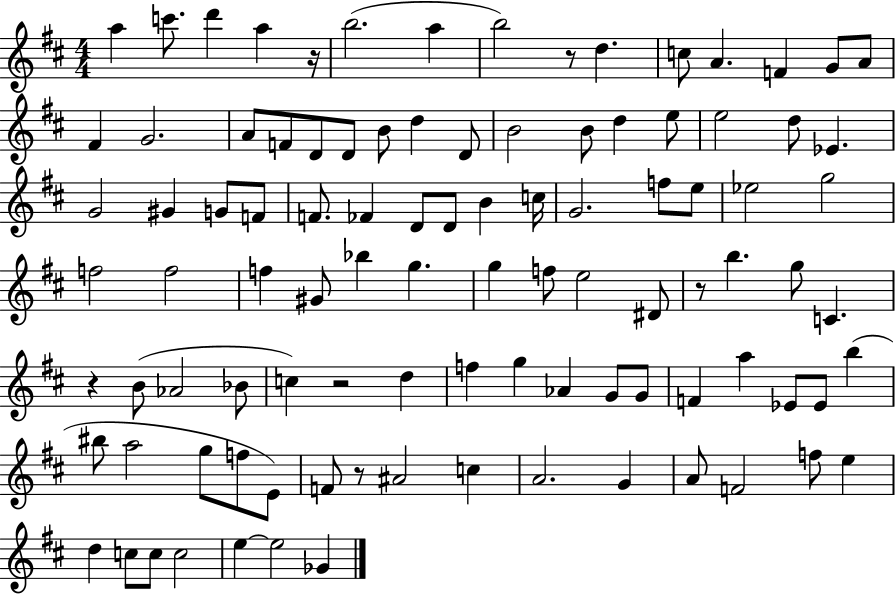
{
  \clef treble
  \numericTimeSignature
  \time 4/4
  \key d \major
  a''4 c'''8. d'''4 a''4 r16 | b''2.( a''4 | b''2) r8 d''4. | c''8 a'4. f'4 g'8 a'8 | \break fis'4 g'2. | a'8 f'8 d'8 d'8 b'8 d''4 d'8 | b'2 b'8 d''4 e''8 | e''2 d''8 ees'4. | \break g'2 gis'4 g'8 f'8 | f'8. fes'4 d'8 d'8 b'4 c''16 | g'2. f''8 e''8 | ees''2 g''2 | \break f''2 f''2 | f''4 gis'8 bes''4 g''4. | g''4 f''8 e''2 dis'8 | r8 b''4. g''8 c'4. | \break r4 b'8( aes'2 bes'8 | c''4) r2 d''4 | f''4 g''4 aes'4 g'8 g'8 | f'4 a''4 ees'8 ees'8 b''4( | \break bis''8 a''2 g''8 f''8 e'8) | f'8 r8 ais'2 c''4 | a'2. g'4 | a'8 f'2 f''8 e''4 | \break d''4 c''8 c''8 c''2 | e''4~ e''2 ges'4 | \bar "|."
}